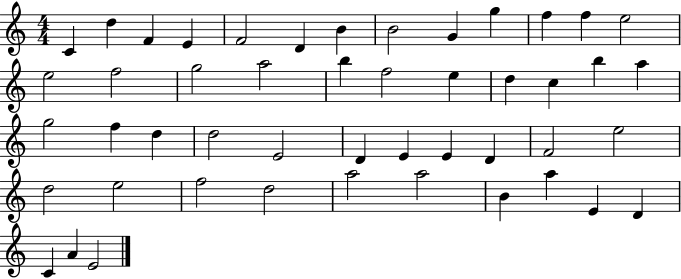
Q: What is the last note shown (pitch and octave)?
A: E4